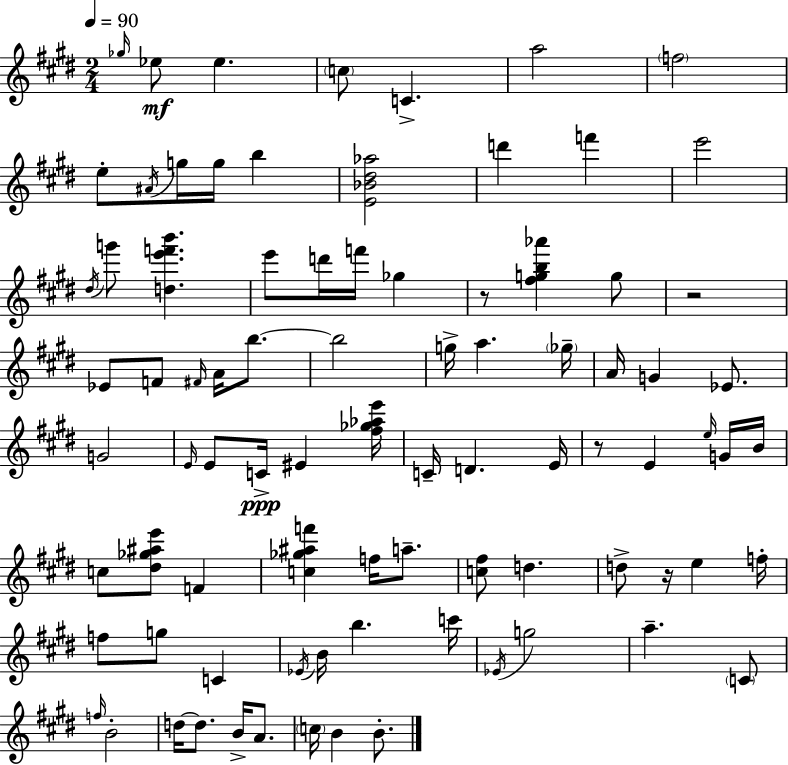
{Gb5/s} Eb5/e Eb5/q. C5/e C4/q. A5/h F5/h E5/e {A#4/s} G5/s G5/s B5/q [E4,Bb4,D#5,Ab5]/h D6/q F6/q E6/h {D#5/s} G6/e [D5,E6,F6,B6]/q. E6/e D6/s F6/s Gb5/q R/e [F#5,G5,B5,Ab6]/q G5/e R/h Eb4/e F4/e {F#4/s} A4/s B5/e. B5/h G5/s A5/q. Gb5/s A4/s G4/q Eb4/e. G4/h {E4/s} E4/e C4/s E#4/q [F#5,Gb5,Ab5,E6]/s C4/s D4/q. E4/s R/e E4/q {E5/s} G4/s B4/s C5/e [D#5,Gb5,A#5,E6]/e F4/q [C5,Gb5,A#5,F6]/q F5/s A5/e. [C5,F#5]/e D5/q. D5/e R/s E5/q F5/s F5/e G5/e C4/q {Eb4/s} B4/s B5/q. C6/s {Eb4/s} G5/h A5/q. C4/e {F5/s} B4/h D5/s D5/e. B4/s A4/e. C5/s B4/q B4/e.